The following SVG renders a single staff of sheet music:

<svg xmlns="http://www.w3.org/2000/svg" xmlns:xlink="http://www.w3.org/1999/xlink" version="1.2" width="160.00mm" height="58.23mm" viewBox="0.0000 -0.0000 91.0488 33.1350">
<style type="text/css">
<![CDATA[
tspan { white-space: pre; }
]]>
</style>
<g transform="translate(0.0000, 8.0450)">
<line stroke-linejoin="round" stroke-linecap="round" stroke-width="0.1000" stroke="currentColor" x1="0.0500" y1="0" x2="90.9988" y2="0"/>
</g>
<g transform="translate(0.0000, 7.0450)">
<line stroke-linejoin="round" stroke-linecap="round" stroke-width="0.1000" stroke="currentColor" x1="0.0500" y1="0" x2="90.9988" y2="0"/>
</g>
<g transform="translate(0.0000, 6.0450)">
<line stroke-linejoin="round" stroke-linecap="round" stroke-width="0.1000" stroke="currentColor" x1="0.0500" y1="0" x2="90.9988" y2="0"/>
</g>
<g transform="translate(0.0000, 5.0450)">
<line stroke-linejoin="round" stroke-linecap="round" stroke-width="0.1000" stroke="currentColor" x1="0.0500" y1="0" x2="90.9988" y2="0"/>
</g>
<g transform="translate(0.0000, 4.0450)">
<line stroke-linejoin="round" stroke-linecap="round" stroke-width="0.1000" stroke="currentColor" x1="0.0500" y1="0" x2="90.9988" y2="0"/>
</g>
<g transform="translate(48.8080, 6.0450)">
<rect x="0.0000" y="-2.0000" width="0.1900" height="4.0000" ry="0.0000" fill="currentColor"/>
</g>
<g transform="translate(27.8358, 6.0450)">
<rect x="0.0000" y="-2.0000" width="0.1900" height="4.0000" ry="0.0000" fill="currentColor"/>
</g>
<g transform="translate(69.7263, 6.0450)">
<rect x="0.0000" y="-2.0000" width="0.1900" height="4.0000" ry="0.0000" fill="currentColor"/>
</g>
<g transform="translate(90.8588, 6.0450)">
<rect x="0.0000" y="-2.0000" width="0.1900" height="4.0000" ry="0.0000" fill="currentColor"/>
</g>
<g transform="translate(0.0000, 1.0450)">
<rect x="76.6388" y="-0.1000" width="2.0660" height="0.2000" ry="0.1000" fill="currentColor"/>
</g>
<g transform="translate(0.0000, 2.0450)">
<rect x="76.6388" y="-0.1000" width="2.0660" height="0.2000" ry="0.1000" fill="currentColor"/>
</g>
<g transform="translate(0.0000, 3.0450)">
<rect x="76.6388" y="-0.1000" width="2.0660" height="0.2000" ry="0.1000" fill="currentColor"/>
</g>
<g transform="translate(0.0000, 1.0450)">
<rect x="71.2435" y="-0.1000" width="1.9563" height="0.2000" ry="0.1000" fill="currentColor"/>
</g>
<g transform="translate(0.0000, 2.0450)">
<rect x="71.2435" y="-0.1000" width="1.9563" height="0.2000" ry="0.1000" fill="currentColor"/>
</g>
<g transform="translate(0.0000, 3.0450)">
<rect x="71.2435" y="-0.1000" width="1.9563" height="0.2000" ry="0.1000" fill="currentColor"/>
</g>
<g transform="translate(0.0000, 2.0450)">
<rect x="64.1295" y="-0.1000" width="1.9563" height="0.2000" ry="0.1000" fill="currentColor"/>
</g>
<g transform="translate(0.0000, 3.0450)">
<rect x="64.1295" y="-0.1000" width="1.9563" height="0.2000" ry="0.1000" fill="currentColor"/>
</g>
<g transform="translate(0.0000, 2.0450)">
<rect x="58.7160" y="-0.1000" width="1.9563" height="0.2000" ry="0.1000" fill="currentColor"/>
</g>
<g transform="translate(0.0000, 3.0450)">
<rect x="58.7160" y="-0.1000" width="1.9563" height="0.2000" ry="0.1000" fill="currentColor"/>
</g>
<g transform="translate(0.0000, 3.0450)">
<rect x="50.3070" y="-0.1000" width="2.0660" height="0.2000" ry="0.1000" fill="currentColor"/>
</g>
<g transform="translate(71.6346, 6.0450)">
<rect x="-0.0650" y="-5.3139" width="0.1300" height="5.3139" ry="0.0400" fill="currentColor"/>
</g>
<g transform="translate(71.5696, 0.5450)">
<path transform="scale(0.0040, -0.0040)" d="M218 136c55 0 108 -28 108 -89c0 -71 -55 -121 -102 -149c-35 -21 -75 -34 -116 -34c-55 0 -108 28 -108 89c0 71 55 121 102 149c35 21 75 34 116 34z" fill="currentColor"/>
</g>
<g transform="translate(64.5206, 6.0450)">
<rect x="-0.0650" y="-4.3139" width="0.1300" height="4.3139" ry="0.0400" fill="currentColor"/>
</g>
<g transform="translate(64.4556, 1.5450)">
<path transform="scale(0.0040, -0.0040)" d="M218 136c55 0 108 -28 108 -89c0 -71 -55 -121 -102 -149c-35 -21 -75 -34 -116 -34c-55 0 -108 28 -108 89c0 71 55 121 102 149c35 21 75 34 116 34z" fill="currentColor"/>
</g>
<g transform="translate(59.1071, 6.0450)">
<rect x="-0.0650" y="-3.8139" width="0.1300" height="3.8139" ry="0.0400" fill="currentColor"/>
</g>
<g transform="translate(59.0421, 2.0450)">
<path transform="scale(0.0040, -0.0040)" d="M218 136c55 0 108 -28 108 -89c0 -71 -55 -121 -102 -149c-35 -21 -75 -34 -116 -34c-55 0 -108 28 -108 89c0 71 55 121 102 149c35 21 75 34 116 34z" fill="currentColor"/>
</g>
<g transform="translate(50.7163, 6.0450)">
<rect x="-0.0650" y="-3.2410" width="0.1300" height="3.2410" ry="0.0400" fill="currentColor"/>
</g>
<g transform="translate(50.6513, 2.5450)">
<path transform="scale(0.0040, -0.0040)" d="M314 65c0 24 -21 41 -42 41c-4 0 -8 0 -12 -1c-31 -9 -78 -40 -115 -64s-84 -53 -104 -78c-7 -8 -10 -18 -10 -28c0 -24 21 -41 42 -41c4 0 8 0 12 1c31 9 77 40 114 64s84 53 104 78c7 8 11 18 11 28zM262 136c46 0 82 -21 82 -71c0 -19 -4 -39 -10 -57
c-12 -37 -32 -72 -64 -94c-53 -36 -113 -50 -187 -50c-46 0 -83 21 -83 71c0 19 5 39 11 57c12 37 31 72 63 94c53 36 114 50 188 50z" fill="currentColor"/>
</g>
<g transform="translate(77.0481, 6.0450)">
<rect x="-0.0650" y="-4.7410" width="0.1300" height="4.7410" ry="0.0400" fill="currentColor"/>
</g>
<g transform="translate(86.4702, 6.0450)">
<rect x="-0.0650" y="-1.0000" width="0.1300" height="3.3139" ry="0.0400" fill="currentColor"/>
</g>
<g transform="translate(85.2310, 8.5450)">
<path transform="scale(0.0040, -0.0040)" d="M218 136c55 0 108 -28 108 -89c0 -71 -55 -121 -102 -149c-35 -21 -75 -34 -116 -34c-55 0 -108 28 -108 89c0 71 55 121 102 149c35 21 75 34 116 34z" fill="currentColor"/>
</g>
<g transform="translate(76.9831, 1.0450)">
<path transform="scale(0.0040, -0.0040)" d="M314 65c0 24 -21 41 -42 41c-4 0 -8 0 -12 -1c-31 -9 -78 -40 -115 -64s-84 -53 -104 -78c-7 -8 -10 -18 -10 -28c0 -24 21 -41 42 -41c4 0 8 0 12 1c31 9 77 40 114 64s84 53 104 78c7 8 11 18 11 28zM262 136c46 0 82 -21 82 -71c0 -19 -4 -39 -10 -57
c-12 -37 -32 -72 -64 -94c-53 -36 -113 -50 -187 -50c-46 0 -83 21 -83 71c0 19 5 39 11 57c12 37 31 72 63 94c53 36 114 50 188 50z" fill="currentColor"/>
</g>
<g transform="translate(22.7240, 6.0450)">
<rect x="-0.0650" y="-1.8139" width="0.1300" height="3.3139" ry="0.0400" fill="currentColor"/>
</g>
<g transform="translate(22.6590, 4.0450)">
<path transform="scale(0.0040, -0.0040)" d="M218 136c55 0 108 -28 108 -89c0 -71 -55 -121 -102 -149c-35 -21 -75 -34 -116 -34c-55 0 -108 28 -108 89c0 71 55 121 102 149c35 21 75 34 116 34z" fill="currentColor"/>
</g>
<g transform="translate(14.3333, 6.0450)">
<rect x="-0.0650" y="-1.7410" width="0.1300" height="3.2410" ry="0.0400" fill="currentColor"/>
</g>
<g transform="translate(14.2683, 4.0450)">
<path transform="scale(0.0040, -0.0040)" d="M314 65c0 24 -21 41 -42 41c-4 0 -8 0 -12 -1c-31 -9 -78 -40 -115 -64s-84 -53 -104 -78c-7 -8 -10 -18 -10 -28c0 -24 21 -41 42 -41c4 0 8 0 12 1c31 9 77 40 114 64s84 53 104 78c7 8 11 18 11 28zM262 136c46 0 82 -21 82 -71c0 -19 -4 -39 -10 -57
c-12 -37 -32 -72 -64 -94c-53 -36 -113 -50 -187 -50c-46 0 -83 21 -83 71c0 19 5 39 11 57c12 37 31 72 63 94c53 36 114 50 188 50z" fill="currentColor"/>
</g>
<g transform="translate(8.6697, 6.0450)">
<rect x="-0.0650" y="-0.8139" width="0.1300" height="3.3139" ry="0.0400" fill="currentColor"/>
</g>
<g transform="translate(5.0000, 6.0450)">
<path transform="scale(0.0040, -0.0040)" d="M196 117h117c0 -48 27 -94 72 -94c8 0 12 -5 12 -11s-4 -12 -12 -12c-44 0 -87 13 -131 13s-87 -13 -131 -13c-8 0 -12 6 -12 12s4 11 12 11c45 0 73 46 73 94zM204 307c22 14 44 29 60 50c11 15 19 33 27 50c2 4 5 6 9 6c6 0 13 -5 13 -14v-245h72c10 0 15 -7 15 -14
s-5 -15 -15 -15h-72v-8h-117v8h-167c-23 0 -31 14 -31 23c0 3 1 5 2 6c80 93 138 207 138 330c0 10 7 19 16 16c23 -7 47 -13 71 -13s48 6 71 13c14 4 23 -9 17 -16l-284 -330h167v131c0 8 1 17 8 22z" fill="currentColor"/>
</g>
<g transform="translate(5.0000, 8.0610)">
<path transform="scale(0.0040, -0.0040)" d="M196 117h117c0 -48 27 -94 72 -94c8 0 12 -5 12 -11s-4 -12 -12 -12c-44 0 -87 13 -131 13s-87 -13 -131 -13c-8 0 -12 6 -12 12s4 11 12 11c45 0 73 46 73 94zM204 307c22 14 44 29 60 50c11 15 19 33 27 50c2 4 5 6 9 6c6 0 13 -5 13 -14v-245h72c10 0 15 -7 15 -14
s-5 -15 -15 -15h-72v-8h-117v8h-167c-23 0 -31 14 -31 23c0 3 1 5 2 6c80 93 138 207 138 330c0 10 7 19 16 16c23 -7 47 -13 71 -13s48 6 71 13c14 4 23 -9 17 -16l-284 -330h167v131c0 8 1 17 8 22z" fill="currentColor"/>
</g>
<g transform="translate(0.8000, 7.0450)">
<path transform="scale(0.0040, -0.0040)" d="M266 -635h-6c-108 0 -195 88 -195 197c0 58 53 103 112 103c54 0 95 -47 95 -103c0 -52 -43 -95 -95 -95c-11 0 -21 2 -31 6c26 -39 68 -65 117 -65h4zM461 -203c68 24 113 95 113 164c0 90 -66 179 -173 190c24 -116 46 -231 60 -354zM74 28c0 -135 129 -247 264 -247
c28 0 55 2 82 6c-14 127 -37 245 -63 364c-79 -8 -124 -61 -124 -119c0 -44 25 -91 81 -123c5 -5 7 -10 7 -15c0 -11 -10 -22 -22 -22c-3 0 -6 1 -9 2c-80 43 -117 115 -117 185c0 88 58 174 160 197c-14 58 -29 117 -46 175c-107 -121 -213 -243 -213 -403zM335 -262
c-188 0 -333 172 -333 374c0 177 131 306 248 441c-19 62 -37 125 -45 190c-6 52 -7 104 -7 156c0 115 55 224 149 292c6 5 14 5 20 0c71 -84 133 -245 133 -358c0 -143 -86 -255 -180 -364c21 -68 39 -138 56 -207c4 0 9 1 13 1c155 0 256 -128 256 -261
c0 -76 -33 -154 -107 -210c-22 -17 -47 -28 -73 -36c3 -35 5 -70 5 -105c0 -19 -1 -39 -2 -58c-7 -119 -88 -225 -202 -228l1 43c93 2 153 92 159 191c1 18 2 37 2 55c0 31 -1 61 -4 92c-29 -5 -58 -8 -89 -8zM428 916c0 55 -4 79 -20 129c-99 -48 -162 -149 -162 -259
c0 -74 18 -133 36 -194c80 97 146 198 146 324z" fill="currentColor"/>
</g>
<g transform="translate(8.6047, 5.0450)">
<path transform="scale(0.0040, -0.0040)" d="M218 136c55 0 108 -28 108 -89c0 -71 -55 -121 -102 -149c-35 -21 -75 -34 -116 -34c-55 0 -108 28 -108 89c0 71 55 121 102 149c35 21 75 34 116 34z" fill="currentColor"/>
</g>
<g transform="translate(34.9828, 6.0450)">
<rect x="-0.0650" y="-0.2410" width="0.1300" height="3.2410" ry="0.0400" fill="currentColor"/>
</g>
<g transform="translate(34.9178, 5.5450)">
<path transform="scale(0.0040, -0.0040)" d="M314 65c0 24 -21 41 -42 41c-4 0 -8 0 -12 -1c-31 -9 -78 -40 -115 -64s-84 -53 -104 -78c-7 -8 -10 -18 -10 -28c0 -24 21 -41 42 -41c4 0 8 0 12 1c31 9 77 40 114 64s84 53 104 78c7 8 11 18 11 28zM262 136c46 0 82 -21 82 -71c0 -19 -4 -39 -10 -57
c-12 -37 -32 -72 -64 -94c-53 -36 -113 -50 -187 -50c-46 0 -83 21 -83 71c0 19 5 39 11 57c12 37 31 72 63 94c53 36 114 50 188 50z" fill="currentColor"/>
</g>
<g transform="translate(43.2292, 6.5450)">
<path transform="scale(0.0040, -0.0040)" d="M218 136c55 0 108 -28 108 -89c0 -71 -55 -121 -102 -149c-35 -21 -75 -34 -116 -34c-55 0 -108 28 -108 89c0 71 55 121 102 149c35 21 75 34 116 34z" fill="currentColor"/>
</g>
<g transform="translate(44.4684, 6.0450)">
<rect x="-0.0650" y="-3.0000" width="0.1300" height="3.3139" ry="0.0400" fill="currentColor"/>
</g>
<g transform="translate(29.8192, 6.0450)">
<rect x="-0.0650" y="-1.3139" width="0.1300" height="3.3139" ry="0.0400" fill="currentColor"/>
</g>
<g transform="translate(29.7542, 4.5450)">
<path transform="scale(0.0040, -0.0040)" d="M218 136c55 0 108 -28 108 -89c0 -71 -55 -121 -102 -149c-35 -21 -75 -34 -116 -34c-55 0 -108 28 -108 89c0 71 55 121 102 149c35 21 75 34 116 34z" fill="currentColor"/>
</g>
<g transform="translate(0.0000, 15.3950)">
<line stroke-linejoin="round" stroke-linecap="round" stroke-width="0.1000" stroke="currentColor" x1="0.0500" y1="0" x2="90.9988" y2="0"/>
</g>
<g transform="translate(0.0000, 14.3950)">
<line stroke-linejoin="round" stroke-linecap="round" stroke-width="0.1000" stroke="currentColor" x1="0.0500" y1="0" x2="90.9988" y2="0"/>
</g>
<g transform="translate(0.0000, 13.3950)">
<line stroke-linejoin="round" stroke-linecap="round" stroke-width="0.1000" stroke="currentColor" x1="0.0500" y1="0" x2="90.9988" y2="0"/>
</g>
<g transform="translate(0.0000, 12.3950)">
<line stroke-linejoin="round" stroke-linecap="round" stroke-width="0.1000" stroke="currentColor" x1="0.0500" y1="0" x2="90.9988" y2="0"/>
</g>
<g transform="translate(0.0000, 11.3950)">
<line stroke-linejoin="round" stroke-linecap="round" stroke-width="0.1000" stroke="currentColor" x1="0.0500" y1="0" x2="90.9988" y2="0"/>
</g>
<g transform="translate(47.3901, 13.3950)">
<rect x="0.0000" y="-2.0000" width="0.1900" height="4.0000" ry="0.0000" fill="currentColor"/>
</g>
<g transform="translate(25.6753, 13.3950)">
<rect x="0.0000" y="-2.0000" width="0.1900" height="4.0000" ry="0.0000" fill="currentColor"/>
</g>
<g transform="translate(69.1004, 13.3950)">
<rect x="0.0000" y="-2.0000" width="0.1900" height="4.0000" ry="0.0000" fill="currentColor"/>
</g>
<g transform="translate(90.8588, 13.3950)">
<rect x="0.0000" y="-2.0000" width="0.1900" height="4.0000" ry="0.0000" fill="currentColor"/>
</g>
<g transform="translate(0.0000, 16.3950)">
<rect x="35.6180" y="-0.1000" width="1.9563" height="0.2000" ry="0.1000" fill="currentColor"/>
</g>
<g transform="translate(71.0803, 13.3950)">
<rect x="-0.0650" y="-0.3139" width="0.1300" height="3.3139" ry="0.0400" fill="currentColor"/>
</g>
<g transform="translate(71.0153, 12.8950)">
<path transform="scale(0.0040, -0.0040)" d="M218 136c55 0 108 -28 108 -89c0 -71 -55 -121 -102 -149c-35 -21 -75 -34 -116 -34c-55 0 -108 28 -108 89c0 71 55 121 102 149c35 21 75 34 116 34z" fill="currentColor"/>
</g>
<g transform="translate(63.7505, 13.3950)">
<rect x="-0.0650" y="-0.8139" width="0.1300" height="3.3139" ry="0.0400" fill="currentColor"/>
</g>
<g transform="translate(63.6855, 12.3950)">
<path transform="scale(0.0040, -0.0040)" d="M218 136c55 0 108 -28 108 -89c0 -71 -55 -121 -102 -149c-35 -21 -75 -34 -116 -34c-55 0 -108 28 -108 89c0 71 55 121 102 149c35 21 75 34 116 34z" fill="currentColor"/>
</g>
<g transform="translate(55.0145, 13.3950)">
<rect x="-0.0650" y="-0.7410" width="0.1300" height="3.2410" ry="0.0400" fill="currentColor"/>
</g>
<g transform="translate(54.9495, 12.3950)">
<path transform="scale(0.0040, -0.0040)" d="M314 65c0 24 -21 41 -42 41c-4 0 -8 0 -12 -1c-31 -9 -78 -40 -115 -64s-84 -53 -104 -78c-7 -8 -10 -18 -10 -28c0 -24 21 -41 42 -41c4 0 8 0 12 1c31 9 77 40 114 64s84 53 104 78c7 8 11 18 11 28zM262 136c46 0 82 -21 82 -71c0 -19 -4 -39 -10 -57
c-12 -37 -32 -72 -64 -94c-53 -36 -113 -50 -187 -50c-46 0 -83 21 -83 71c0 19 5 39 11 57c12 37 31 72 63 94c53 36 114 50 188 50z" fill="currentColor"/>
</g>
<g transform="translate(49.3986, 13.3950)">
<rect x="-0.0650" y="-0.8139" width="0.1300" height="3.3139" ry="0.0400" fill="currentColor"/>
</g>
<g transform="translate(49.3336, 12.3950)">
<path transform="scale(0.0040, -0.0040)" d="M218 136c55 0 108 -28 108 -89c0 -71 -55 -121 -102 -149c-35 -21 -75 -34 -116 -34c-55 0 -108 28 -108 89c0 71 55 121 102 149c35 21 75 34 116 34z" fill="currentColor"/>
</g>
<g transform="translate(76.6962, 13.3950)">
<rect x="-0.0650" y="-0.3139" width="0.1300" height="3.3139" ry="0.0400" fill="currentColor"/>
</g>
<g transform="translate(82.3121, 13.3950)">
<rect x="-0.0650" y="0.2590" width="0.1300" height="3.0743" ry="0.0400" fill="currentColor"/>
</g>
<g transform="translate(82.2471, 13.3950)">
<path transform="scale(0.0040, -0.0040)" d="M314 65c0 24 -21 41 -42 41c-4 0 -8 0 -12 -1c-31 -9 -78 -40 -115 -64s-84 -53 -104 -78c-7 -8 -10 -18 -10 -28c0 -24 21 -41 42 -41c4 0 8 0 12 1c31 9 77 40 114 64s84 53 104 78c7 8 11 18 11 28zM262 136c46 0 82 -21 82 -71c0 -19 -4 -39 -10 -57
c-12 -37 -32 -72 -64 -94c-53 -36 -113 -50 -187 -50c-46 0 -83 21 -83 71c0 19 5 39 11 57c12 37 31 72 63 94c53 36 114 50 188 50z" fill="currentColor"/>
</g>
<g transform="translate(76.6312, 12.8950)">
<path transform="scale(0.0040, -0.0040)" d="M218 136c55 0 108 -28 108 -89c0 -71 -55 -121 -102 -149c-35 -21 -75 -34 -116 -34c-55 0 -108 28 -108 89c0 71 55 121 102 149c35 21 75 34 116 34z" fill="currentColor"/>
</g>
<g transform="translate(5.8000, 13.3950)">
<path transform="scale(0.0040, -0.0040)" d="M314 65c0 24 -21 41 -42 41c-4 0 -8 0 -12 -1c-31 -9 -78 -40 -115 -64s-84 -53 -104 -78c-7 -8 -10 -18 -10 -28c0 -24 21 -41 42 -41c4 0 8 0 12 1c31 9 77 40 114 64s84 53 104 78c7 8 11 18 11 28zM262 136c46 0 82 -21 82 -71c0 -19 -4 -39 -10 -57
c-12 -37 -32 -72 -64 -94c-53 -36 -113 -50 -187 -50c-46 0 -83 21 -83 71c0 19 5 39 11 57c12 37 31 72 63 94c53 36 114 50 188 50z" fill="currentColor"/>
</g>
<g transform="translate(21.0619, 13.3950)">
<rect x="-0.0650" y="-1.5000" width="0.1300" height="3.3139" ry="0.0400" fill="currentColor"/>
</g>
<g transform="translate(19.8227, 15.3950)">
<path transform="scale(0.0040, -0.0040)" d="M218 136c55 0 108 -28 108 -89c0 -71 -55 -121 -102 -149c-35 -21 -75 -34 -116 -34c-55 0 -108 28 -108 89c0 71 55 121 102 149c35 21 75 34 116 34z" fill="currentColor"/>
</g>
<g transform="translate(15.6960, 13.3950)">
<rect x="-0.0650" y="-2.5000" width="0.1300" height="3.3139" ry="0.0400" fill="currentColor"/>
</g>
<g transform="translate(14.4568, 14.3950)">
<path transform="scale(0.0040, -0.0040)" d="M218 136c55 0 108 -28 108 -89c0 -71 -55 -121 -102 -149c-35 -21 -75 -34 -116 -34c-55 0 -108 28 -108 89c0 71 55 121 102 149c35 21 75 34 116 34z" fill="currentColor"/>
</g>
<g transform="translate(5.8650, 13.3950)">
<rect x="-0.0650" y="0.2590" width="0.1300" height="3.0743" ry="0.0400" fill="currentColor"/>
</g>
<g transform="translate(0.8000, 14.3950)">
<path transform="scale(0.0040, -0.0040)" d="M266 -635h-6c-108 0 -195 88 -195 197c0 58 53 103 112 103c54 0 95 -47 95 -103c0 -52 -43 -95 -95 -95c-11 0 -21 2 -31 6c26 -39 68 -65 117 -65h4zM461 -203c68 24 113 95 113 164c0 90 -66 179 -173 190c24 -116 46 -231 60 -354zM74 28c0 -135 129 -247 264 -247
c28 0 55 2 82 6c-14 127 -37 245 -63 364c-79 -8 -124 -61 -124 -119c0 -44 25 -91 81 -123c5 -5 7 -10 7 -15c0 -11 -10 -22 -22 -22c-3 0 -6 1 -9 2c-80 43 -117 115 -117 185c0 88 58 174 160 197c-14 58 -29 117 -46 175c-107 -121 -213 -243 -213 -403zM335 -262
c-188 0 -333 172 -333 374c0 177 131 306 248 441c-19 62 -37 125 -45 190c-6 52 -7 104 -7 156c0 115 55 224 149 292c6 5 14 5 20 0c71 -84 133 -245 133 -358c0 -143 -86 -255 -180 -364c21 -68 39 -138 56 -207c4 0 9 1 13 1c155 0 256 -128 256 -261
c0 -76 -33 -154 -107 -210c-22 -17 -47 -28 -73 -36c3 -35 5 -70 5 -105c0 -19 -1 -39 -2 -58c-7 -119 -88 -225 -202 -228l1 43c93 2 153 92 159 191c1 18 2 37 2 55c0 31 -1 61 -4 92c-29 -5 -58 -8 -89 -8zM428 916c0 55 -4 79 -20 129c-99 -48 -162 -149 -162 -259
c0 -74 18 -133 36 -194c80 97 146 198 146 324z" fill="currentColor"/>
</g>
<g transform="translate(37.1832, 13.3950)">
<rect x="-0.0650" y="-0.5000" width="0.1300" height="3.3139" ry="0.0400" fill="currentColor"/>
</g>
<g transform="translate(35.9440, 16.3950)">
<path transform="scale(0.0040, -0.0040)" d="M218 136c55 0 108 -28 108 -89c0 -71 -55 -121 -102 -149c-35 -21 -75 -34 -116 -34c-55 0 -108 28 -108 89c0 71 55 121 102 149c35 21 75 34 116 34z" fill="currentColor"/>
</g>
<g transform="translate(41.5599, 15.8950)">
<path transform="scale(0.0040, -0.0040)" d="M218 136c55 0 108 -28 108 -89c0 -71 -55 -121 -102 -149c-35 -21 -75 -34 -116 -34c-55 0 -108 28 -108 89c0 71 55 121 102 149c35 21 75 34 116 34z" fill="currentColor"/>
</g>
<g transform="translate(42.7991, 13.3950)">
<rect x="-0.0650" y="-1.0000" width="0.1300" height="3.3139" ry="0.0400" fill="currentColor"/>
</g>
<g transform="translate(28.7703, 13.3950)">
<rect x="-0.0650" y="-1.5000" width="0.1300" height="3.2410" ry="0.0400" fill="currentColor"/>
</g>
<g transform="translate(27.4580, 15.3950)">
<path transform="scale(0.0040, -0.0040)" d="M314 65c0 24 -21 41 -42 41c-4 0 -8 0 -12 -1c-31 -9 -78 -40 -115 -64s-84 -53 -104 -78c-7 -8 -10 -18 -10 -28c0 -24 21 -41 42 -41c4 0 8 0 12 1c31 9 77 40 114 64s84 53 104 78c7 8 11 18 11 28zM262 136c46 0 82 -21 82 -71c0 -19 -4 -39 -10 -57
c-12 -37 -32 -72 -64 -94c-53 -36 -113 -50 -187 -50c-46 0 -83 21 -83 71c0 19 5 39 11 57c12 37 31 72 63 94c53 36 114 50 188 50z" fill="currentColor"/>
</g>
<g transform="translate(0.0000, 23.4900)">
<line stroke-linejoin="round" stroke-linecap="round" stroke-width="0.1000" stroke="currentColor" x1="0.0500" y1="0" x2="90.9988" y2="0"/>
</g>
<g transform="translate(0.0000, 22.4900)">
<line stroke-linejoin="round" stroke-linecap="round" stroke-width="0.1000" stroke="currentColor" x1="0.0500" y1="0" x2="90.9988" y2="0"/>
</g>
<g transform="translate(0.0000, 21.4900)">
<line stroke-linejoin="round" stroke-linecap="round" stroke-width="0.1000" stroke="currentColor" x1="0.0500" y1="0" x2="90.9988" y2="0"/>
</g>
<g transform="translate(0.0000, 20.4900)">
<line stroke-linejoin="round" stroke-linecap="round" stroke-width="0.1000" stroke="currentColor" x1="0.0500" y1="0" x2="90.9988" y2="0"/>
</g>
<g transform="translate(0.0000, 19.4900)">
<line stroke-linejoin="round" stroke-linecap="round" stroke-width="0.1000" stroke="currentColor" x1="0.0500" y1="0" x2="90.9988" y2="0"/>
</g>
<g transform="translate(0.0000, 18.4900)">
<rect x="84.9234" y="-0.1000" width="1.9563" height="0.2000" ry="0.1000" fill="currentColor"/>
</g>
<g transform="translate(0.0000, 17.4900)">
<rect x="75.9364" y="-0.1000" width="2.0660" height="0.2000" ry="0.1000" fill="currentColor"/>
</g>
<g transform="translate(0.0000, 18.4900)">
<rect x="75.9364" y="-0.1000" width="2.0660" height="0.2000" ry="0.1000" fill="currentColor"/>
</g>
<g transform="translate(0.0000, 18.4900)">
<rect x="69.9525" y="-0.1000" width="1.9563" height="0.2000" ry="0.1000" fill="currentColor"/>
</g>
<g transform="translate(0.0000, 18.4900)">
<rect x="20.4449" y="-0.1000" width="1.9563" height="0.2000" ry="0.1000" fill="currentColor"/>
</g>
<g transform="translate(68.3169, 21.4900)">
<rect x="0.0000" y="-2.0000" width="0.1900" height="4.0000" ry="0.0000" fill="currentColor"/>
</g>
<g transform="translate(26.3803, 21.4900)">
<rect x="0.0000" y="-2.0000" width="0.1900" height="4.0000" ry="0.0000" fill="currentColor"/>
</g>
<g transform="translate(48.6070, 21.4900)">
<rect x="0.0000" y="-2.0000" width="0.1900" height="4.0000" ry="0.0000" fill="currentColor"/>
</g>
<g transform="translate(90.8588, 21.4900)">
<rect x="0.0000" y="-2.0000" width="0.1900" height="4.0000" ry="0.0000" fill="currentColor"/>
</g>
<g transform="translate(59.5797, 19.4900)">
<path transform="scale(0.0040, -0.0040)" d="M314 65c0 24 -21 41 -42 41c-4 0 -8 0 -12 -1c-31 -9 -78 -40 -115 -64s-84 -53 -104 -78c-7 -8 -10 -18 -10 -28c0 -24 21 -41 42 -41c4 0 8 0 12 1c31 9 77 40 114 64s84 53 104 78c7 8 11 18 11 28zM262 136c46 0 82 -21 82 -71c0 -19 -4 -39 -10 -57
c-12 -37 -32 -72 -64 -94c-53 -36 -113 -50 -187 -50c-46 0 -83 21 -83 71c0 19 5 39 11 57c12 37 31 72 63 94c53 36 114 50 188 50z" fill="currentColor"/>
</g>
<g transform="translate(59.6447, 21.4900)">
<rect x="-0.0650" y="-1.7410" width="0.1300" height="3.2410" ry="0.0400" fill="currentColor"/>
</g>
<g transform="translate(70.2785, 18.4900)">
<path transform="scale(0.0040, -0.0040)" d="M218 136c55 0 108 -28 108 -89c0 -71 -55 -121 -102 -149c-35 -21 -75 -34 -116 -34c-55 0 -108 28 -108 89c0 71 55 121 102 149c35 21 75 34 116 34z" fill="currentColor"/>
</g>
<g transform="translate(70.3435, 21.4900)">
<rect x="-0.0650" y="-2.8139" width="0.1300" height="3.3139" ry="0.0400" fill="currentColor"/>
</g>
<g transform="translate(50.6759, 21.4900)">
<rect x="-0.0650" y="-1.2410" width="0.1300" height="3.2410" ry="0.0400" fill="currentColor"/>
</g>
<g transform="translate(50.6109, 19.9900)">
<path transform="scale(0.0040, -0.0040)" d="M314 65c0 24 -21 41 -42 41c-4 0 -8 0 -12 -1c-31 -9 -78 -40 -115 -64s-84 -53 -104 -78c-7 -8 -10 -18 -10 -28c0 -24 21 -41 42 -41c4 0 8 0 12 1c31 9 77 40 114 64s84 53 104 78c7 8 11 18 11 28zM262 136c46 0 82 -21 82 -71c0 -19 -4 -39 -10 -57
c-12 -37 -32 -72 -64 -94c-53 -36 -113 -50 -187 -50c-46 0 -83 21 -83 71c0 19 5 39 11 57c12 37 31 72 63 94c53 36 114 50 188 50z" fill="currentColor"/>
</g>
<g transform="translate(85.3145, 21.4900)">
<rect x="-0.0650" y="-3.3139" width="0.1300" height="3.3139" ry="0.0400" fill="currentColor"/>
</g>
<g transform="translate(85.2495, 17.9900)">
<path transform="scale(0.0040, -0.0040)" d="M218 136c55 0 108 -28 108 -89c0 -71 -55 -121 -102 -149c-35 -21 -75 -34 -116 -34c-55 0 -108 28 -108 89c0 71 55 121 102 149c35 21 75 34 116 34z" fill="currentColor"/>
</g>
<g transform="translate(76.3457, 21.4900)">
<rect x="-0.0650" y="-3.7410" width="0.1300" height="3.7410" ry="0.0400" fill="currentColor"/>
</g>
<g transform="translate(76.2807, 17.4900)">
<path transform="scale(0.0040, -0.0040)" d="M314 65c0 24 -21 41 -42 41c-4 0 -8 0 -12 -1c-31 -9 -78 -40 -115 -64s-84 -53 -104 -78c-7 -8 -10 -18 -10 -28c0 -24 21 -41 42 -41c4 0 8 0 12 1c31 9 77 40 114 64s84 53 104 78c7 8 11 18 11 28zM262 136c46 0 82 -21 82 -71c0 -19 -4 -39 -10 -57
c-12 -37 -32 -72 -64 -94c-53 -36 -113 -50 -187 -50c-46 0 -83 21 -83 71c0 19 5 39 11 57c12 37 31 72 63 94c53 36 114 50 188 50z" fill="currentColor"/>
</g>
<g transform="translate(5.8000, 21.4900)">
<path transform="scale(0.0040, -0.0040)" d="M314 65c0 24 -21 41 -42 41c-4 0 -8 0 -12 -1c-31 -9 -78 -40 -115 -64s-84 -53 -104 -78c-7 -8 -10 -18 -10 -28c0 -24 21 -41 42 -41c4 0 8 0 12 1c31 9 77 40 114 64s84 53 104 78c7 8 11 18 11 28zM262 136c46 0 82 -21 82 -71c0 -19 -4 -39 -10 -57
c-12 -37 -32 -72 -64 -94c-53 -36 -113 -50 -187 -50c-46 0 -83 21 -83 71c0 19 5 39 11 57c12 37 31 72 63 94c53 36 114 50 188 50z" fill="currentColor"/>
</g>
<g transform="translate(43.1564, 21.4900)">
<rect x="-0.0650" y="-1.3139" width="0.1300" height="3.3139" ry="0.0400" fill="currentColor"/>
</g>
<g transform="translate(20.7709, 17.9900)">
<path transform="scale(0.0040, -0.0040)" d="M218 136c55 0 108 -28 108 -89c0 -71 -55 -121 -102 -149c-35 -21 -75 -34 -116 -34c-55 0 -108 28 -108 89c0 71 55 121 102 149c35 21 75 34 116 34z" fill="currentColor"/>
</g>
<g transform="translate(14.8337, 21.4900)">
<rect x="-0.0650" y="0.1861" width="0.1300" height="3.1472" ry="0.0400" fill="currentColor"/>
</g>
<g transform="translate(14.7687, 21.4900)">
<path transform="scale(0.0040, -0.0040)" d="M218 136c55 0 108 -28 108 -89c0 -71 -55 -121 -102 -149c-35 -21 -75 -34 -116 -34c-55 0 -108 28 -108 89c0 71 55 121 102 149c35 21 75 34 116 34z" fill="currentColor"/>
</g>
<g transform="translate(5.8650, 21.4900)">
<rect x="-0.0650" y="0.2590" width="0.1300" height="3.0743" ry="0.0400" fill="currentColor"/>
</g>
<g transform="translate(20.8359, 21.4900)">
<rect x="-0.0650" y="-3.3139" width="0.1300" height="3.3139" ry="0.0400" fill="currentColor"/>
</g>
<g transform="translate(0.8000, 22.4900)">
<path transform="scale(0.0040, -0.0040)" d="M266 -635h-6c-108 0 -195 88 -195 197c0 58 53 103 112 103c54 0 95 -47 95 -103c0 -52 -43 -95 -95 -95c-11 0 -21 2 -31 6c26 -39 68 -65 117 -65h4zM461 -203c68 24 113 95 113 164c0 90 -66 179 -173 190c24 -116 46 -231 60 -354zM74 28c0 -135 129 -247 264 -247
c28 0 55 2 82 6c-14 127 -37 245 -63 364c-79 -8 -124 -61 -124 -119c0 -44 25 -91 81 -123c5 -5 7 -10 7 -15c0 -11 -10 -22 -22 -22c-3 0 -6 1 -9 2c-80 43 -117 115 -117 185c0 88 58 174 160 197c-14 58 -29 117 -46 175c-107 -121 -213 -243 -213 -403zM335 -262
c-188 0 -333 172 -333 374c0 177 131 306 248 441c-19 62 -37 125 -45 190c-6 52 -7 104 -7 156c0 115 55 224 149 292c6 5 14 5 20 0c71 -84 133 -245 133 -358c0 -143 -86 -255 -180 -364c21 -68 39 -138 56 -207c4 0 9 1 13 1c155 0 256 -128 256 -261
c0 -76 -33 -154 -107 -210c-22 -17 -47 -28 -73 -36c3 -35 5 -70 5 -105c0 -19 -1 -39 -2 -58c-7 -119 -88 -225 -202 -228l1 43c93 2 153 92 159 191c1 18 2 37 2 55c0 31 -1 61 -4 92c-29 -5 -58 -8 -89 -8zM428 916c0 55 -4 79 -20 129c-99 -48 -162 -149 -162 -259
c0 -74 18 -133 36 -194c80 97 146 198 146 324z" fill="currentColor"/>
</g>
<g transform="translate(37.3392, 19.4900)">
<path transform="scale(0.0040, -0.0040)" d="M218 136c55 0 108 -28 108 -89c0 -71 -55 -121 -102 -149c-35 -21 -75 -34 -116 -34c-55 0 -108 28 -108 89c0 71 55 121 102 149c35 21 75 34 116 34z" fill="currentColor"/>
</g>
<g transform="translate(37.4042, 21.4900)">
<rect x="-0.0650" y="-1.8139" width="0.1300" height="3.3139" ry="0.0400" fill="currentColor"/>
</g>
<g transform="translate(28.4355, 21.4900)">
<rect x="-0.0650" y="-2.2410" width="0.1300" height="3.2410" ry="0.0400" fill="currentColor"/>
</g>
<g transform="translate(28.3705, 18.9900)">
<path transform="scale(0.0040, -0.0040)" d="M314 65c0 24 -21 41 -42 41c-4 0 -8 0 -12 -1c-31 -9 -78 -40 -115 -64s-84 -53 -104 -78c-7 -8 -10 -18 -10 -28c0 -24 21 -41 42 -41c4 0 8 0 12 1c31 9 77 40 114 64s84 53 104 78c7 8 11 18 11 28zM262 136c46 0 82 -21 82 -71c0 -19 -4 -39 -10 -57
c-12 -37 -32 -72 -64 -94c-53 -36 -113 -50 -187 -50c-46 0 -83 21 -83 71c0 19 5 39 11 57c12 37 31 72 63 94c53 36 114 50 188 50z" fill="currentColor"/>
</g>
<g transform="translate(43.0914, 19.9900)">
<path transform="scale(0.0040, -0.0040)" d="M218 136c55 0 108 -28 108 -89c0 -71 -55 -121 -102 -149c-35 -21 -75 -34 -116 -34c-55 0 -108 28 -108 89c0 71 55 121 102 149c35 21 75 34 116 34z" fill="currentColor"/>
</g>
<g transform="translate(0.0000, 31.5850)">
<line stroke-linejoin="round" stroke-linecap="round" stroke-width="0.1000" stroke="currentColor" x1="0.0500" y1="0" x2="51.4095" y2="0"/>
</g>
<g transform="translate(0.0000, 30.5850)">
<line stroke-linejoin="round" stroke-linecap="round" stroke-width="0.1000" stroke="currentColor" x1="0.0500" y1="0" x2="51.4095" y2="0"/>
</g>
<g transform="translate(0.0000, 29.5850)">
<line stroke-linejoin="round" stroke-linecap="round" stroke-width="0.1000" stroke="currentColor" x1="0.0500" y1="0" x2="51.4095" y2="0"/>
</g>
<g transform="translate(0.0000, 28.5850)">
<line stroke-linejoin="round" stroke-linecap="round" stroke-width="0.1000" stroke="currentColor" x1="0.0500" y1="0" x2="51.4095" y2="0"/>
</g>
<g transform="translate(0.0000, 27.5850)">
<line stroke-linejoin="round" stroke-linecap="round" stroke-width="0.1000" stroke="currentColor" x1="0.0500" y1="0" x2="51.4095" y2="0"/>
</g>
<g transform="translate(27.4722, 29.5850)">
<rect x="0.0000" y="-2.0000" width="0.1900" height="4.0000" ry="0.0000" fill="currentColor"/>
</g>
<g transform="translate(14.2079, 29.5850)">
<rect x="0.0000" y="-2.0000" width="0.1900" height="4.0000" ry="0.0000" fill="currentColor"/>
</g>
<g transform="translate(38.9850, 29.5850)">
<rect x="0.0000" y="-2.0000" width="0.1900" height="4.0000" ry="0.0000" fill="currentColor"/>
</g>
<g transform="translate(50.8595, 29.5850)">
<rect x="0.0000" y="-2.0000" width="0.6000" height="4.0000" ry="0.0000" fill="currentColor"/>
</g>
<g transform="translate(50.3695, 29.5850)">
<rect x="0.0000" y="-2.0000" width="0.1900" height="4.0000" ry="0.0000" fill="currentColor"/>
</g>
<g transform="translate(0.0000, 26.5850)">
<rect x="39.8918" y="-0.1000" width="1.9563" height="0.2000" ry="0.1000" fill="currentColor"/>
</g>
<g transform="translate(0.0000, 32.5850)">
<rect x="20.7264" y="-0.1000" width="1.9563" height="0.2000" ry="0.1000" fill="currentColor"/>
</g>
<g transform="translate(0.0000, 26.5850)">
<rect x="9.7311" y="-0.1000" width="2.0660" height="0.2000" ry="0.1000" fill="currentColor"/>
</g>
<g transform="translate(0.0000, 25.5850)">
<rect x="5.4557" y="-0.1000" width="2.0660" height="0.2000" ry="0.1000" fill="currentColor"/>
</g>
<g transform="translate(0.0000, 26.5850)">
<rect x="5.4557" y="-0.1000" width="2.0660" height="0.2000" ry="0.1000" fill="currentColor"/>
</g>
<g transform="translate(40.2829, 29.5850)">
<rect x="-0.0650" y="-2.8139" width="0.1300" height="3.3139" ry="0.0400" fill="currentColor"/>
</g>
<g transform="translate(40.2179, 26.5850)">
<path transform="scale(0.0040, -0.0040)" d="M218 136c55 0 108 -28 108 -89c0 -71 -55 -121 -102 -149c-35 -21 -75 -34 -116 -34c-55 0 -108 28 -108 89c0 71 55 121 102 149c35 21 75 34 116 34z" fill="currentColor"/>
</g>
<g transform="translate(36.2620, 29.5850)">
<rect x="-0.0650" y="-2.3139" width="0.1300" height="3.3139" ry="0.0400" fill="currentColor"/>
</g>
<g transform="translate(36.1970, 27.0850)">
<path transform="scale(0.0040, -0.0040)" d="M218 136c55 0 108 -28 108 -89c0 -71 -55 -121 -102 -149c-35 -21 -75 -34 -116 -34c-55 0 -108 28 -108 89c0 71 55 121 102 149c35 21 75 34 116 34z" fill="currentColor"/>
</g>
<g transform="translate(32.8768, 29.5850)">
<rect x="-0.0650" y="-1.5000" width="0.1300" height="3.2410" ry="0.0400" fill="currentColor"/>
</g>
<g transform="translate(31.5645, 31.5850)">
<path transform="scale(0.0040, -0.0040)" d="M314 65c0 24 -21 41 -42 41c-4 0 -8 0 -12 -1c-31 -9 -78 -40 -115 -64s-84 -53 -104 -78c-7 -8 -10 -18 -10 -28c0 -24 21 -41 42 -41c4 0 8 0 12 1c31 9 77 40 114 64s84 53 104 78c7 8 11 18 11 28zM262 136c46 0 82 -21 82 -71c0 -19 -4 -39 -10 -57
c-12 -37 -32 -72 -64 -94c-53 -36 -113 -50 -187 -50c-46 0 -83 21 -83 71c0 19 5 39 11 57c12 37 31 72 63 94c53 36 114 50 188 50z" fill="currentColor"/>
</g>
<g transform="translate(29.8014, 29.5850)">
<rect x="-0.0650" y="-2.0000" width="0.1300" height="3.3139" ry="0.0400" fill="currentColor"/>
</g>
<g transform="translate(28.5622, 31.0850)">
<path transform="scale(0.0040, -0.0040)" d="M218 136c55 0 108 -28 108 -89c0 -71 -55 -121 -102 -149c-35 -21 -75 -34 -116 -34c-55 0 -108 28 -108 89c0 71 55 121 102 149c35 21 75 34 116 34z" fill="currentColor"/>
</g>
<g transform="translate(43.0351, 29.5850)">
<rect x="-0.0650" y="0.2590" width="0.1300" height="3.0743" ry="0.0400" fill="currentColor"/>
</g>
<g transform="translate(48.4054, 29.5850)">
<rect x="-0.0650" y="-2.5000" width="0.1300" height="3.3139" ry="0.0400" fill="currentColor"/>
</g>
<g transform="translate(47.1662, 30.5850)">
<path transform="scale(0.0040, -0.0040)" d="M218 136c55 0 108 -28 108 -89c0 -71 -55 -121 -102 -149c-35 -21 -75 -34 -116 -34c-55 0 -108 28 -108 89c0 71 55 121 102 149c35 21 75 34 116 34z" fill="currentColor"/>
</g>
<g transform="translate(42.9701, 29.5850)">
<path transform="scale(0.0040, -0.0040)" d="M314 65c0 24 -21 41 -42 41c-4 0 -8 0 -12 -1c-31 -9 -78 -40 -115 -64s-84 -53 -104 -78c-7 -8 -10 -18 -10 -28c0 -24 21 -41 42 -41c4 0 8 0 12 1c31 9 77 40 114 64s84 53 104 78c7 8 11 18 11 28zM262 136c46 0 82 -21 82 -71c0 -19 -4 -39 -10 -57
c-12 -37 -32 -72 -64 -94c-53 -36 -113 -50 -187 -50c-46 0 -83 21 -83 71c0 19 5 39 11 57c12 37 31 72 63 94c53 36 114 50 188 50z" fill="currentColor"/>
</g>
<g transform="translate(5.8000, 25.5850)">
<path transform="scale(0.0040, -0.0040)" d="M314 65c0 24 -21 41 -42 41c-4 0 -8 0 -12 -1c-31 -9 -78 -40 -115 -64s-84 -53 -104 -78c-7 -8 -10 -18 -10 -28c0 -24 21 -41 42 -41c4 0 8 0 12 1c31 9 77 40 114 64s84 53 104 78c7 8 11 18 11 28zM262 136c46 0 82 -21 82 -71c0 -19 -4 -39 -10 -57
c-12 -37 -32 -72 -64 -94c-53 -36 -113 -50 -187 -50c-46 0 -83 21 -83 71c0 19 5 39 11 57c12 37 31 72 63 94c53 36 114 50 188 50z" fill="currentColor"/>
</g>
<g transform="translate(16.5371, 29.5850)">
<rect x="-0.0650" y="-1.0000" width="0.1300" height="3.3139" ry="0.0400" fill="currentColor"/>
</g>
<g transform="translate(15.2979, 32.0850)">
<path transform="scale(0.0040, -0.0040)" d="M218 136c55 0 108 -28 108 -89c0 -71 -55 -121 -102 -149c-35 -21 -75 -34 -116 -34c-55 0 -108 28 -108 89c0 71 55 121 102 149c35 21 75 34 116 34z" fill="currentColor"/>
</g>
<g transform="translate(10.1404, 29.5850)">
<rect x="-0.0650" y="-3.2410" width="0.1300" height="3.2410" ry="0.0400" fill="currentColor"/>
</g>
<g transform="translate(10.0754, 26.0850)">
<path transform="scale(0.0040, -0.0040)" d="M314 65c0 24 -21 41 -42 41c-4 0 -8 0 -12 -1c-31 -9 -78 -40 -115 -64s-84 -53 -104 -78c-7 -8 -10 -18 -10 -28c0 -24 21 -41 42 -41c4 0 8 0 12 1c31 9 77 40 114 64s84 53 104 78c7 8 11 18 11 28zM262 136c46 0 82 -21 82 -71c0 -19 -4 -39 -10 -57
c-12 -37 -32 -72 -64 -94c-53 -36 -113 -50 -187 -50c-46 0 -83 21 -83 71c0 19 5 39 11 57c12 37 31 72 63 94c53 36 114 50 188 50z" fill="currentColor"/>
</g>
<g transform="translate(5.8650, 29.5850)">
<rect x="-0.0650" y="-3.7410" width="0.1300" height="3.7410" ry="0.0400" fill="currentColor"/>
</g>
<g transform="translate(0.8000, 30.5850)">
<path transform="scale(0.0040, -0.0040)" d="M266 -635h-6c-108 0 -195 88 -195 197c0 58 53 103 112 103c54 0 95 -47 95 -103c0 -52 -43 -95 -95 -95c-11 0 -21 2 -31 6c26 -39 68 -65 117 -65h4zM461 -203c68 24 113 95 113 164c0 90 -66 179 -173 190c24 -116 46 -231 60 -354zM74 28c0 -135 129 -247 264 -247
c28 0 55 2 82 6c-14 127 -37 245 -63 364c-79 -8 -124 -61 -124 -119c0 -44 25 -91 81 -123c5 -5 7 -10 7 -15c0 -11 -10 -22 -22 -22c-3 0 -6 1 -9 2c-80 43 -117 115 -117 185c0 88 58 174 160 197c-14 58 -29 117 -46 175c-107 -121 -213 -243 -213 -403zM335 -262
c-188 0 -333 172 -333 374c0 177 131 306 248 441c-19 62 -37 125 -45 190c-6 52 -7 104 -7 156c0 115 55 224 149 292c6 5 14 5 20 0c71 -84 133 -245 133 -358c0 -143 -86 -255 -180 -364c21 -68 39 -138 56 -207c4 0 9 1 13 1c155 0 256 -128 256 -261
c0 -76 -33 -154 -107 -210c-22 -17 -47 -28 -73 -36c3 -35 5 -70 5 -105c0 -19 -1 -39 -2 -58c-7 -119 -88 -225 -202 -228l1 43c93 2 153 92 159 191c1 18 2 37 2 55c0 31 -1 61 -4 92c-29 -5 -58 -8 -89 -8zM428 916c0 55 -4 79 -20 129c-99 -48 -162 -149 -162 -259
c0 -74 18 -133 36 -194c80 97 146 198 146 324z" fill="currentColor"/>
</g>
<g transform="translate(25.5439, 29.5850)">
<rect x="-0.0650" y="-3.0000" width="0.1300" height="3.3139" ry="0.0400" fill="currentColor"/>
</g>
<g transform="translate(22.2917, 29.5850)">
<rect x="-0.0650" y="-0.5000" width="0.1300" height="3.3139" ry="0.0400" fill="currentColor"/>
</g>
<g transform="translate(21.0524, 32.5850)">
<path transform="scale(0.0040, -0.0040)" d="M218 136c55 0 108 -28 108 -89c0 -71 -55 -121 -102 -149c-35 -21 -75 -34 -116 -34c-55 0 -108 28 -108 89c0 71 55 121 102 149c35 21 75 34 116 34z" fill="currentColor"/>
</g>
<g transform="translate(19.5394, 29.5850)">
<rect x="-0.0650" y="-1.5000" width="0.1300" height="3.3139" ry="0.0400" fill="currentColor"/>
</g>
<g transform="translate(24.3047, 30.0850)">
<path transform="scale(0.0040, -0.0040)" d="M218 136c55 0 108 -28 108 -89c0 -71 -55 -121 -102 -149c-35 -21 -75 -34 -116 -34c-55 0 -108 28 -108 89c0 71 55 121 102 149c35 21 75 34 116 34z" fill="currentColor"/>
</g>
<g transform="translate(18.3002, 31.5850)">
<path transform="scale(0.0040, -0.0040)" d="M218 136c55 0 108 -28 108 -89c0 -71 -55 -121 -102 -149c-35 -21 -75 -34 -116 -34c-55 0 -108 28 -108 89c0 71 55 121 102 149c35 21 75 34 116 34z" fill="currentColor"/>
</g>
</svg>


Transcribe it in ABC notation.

X:1
T:
M:4/4
L:1/8
K:C
d2 f4 f2 | e2 c4 A2 | b4 c'2 d'2 | f'2 e'4 D2 |
B4 G2 E2 | E4 C2 D2 | d2 d4 d2 | c2 c2 B4 |
B4 B2 b2 | g4 f2 e2 | e4 f4 | a2 c'4 b2 |
c'4 b4 | D2 E2 C2 A2 | F2 E4 g2 | a2 B4 G2 |]